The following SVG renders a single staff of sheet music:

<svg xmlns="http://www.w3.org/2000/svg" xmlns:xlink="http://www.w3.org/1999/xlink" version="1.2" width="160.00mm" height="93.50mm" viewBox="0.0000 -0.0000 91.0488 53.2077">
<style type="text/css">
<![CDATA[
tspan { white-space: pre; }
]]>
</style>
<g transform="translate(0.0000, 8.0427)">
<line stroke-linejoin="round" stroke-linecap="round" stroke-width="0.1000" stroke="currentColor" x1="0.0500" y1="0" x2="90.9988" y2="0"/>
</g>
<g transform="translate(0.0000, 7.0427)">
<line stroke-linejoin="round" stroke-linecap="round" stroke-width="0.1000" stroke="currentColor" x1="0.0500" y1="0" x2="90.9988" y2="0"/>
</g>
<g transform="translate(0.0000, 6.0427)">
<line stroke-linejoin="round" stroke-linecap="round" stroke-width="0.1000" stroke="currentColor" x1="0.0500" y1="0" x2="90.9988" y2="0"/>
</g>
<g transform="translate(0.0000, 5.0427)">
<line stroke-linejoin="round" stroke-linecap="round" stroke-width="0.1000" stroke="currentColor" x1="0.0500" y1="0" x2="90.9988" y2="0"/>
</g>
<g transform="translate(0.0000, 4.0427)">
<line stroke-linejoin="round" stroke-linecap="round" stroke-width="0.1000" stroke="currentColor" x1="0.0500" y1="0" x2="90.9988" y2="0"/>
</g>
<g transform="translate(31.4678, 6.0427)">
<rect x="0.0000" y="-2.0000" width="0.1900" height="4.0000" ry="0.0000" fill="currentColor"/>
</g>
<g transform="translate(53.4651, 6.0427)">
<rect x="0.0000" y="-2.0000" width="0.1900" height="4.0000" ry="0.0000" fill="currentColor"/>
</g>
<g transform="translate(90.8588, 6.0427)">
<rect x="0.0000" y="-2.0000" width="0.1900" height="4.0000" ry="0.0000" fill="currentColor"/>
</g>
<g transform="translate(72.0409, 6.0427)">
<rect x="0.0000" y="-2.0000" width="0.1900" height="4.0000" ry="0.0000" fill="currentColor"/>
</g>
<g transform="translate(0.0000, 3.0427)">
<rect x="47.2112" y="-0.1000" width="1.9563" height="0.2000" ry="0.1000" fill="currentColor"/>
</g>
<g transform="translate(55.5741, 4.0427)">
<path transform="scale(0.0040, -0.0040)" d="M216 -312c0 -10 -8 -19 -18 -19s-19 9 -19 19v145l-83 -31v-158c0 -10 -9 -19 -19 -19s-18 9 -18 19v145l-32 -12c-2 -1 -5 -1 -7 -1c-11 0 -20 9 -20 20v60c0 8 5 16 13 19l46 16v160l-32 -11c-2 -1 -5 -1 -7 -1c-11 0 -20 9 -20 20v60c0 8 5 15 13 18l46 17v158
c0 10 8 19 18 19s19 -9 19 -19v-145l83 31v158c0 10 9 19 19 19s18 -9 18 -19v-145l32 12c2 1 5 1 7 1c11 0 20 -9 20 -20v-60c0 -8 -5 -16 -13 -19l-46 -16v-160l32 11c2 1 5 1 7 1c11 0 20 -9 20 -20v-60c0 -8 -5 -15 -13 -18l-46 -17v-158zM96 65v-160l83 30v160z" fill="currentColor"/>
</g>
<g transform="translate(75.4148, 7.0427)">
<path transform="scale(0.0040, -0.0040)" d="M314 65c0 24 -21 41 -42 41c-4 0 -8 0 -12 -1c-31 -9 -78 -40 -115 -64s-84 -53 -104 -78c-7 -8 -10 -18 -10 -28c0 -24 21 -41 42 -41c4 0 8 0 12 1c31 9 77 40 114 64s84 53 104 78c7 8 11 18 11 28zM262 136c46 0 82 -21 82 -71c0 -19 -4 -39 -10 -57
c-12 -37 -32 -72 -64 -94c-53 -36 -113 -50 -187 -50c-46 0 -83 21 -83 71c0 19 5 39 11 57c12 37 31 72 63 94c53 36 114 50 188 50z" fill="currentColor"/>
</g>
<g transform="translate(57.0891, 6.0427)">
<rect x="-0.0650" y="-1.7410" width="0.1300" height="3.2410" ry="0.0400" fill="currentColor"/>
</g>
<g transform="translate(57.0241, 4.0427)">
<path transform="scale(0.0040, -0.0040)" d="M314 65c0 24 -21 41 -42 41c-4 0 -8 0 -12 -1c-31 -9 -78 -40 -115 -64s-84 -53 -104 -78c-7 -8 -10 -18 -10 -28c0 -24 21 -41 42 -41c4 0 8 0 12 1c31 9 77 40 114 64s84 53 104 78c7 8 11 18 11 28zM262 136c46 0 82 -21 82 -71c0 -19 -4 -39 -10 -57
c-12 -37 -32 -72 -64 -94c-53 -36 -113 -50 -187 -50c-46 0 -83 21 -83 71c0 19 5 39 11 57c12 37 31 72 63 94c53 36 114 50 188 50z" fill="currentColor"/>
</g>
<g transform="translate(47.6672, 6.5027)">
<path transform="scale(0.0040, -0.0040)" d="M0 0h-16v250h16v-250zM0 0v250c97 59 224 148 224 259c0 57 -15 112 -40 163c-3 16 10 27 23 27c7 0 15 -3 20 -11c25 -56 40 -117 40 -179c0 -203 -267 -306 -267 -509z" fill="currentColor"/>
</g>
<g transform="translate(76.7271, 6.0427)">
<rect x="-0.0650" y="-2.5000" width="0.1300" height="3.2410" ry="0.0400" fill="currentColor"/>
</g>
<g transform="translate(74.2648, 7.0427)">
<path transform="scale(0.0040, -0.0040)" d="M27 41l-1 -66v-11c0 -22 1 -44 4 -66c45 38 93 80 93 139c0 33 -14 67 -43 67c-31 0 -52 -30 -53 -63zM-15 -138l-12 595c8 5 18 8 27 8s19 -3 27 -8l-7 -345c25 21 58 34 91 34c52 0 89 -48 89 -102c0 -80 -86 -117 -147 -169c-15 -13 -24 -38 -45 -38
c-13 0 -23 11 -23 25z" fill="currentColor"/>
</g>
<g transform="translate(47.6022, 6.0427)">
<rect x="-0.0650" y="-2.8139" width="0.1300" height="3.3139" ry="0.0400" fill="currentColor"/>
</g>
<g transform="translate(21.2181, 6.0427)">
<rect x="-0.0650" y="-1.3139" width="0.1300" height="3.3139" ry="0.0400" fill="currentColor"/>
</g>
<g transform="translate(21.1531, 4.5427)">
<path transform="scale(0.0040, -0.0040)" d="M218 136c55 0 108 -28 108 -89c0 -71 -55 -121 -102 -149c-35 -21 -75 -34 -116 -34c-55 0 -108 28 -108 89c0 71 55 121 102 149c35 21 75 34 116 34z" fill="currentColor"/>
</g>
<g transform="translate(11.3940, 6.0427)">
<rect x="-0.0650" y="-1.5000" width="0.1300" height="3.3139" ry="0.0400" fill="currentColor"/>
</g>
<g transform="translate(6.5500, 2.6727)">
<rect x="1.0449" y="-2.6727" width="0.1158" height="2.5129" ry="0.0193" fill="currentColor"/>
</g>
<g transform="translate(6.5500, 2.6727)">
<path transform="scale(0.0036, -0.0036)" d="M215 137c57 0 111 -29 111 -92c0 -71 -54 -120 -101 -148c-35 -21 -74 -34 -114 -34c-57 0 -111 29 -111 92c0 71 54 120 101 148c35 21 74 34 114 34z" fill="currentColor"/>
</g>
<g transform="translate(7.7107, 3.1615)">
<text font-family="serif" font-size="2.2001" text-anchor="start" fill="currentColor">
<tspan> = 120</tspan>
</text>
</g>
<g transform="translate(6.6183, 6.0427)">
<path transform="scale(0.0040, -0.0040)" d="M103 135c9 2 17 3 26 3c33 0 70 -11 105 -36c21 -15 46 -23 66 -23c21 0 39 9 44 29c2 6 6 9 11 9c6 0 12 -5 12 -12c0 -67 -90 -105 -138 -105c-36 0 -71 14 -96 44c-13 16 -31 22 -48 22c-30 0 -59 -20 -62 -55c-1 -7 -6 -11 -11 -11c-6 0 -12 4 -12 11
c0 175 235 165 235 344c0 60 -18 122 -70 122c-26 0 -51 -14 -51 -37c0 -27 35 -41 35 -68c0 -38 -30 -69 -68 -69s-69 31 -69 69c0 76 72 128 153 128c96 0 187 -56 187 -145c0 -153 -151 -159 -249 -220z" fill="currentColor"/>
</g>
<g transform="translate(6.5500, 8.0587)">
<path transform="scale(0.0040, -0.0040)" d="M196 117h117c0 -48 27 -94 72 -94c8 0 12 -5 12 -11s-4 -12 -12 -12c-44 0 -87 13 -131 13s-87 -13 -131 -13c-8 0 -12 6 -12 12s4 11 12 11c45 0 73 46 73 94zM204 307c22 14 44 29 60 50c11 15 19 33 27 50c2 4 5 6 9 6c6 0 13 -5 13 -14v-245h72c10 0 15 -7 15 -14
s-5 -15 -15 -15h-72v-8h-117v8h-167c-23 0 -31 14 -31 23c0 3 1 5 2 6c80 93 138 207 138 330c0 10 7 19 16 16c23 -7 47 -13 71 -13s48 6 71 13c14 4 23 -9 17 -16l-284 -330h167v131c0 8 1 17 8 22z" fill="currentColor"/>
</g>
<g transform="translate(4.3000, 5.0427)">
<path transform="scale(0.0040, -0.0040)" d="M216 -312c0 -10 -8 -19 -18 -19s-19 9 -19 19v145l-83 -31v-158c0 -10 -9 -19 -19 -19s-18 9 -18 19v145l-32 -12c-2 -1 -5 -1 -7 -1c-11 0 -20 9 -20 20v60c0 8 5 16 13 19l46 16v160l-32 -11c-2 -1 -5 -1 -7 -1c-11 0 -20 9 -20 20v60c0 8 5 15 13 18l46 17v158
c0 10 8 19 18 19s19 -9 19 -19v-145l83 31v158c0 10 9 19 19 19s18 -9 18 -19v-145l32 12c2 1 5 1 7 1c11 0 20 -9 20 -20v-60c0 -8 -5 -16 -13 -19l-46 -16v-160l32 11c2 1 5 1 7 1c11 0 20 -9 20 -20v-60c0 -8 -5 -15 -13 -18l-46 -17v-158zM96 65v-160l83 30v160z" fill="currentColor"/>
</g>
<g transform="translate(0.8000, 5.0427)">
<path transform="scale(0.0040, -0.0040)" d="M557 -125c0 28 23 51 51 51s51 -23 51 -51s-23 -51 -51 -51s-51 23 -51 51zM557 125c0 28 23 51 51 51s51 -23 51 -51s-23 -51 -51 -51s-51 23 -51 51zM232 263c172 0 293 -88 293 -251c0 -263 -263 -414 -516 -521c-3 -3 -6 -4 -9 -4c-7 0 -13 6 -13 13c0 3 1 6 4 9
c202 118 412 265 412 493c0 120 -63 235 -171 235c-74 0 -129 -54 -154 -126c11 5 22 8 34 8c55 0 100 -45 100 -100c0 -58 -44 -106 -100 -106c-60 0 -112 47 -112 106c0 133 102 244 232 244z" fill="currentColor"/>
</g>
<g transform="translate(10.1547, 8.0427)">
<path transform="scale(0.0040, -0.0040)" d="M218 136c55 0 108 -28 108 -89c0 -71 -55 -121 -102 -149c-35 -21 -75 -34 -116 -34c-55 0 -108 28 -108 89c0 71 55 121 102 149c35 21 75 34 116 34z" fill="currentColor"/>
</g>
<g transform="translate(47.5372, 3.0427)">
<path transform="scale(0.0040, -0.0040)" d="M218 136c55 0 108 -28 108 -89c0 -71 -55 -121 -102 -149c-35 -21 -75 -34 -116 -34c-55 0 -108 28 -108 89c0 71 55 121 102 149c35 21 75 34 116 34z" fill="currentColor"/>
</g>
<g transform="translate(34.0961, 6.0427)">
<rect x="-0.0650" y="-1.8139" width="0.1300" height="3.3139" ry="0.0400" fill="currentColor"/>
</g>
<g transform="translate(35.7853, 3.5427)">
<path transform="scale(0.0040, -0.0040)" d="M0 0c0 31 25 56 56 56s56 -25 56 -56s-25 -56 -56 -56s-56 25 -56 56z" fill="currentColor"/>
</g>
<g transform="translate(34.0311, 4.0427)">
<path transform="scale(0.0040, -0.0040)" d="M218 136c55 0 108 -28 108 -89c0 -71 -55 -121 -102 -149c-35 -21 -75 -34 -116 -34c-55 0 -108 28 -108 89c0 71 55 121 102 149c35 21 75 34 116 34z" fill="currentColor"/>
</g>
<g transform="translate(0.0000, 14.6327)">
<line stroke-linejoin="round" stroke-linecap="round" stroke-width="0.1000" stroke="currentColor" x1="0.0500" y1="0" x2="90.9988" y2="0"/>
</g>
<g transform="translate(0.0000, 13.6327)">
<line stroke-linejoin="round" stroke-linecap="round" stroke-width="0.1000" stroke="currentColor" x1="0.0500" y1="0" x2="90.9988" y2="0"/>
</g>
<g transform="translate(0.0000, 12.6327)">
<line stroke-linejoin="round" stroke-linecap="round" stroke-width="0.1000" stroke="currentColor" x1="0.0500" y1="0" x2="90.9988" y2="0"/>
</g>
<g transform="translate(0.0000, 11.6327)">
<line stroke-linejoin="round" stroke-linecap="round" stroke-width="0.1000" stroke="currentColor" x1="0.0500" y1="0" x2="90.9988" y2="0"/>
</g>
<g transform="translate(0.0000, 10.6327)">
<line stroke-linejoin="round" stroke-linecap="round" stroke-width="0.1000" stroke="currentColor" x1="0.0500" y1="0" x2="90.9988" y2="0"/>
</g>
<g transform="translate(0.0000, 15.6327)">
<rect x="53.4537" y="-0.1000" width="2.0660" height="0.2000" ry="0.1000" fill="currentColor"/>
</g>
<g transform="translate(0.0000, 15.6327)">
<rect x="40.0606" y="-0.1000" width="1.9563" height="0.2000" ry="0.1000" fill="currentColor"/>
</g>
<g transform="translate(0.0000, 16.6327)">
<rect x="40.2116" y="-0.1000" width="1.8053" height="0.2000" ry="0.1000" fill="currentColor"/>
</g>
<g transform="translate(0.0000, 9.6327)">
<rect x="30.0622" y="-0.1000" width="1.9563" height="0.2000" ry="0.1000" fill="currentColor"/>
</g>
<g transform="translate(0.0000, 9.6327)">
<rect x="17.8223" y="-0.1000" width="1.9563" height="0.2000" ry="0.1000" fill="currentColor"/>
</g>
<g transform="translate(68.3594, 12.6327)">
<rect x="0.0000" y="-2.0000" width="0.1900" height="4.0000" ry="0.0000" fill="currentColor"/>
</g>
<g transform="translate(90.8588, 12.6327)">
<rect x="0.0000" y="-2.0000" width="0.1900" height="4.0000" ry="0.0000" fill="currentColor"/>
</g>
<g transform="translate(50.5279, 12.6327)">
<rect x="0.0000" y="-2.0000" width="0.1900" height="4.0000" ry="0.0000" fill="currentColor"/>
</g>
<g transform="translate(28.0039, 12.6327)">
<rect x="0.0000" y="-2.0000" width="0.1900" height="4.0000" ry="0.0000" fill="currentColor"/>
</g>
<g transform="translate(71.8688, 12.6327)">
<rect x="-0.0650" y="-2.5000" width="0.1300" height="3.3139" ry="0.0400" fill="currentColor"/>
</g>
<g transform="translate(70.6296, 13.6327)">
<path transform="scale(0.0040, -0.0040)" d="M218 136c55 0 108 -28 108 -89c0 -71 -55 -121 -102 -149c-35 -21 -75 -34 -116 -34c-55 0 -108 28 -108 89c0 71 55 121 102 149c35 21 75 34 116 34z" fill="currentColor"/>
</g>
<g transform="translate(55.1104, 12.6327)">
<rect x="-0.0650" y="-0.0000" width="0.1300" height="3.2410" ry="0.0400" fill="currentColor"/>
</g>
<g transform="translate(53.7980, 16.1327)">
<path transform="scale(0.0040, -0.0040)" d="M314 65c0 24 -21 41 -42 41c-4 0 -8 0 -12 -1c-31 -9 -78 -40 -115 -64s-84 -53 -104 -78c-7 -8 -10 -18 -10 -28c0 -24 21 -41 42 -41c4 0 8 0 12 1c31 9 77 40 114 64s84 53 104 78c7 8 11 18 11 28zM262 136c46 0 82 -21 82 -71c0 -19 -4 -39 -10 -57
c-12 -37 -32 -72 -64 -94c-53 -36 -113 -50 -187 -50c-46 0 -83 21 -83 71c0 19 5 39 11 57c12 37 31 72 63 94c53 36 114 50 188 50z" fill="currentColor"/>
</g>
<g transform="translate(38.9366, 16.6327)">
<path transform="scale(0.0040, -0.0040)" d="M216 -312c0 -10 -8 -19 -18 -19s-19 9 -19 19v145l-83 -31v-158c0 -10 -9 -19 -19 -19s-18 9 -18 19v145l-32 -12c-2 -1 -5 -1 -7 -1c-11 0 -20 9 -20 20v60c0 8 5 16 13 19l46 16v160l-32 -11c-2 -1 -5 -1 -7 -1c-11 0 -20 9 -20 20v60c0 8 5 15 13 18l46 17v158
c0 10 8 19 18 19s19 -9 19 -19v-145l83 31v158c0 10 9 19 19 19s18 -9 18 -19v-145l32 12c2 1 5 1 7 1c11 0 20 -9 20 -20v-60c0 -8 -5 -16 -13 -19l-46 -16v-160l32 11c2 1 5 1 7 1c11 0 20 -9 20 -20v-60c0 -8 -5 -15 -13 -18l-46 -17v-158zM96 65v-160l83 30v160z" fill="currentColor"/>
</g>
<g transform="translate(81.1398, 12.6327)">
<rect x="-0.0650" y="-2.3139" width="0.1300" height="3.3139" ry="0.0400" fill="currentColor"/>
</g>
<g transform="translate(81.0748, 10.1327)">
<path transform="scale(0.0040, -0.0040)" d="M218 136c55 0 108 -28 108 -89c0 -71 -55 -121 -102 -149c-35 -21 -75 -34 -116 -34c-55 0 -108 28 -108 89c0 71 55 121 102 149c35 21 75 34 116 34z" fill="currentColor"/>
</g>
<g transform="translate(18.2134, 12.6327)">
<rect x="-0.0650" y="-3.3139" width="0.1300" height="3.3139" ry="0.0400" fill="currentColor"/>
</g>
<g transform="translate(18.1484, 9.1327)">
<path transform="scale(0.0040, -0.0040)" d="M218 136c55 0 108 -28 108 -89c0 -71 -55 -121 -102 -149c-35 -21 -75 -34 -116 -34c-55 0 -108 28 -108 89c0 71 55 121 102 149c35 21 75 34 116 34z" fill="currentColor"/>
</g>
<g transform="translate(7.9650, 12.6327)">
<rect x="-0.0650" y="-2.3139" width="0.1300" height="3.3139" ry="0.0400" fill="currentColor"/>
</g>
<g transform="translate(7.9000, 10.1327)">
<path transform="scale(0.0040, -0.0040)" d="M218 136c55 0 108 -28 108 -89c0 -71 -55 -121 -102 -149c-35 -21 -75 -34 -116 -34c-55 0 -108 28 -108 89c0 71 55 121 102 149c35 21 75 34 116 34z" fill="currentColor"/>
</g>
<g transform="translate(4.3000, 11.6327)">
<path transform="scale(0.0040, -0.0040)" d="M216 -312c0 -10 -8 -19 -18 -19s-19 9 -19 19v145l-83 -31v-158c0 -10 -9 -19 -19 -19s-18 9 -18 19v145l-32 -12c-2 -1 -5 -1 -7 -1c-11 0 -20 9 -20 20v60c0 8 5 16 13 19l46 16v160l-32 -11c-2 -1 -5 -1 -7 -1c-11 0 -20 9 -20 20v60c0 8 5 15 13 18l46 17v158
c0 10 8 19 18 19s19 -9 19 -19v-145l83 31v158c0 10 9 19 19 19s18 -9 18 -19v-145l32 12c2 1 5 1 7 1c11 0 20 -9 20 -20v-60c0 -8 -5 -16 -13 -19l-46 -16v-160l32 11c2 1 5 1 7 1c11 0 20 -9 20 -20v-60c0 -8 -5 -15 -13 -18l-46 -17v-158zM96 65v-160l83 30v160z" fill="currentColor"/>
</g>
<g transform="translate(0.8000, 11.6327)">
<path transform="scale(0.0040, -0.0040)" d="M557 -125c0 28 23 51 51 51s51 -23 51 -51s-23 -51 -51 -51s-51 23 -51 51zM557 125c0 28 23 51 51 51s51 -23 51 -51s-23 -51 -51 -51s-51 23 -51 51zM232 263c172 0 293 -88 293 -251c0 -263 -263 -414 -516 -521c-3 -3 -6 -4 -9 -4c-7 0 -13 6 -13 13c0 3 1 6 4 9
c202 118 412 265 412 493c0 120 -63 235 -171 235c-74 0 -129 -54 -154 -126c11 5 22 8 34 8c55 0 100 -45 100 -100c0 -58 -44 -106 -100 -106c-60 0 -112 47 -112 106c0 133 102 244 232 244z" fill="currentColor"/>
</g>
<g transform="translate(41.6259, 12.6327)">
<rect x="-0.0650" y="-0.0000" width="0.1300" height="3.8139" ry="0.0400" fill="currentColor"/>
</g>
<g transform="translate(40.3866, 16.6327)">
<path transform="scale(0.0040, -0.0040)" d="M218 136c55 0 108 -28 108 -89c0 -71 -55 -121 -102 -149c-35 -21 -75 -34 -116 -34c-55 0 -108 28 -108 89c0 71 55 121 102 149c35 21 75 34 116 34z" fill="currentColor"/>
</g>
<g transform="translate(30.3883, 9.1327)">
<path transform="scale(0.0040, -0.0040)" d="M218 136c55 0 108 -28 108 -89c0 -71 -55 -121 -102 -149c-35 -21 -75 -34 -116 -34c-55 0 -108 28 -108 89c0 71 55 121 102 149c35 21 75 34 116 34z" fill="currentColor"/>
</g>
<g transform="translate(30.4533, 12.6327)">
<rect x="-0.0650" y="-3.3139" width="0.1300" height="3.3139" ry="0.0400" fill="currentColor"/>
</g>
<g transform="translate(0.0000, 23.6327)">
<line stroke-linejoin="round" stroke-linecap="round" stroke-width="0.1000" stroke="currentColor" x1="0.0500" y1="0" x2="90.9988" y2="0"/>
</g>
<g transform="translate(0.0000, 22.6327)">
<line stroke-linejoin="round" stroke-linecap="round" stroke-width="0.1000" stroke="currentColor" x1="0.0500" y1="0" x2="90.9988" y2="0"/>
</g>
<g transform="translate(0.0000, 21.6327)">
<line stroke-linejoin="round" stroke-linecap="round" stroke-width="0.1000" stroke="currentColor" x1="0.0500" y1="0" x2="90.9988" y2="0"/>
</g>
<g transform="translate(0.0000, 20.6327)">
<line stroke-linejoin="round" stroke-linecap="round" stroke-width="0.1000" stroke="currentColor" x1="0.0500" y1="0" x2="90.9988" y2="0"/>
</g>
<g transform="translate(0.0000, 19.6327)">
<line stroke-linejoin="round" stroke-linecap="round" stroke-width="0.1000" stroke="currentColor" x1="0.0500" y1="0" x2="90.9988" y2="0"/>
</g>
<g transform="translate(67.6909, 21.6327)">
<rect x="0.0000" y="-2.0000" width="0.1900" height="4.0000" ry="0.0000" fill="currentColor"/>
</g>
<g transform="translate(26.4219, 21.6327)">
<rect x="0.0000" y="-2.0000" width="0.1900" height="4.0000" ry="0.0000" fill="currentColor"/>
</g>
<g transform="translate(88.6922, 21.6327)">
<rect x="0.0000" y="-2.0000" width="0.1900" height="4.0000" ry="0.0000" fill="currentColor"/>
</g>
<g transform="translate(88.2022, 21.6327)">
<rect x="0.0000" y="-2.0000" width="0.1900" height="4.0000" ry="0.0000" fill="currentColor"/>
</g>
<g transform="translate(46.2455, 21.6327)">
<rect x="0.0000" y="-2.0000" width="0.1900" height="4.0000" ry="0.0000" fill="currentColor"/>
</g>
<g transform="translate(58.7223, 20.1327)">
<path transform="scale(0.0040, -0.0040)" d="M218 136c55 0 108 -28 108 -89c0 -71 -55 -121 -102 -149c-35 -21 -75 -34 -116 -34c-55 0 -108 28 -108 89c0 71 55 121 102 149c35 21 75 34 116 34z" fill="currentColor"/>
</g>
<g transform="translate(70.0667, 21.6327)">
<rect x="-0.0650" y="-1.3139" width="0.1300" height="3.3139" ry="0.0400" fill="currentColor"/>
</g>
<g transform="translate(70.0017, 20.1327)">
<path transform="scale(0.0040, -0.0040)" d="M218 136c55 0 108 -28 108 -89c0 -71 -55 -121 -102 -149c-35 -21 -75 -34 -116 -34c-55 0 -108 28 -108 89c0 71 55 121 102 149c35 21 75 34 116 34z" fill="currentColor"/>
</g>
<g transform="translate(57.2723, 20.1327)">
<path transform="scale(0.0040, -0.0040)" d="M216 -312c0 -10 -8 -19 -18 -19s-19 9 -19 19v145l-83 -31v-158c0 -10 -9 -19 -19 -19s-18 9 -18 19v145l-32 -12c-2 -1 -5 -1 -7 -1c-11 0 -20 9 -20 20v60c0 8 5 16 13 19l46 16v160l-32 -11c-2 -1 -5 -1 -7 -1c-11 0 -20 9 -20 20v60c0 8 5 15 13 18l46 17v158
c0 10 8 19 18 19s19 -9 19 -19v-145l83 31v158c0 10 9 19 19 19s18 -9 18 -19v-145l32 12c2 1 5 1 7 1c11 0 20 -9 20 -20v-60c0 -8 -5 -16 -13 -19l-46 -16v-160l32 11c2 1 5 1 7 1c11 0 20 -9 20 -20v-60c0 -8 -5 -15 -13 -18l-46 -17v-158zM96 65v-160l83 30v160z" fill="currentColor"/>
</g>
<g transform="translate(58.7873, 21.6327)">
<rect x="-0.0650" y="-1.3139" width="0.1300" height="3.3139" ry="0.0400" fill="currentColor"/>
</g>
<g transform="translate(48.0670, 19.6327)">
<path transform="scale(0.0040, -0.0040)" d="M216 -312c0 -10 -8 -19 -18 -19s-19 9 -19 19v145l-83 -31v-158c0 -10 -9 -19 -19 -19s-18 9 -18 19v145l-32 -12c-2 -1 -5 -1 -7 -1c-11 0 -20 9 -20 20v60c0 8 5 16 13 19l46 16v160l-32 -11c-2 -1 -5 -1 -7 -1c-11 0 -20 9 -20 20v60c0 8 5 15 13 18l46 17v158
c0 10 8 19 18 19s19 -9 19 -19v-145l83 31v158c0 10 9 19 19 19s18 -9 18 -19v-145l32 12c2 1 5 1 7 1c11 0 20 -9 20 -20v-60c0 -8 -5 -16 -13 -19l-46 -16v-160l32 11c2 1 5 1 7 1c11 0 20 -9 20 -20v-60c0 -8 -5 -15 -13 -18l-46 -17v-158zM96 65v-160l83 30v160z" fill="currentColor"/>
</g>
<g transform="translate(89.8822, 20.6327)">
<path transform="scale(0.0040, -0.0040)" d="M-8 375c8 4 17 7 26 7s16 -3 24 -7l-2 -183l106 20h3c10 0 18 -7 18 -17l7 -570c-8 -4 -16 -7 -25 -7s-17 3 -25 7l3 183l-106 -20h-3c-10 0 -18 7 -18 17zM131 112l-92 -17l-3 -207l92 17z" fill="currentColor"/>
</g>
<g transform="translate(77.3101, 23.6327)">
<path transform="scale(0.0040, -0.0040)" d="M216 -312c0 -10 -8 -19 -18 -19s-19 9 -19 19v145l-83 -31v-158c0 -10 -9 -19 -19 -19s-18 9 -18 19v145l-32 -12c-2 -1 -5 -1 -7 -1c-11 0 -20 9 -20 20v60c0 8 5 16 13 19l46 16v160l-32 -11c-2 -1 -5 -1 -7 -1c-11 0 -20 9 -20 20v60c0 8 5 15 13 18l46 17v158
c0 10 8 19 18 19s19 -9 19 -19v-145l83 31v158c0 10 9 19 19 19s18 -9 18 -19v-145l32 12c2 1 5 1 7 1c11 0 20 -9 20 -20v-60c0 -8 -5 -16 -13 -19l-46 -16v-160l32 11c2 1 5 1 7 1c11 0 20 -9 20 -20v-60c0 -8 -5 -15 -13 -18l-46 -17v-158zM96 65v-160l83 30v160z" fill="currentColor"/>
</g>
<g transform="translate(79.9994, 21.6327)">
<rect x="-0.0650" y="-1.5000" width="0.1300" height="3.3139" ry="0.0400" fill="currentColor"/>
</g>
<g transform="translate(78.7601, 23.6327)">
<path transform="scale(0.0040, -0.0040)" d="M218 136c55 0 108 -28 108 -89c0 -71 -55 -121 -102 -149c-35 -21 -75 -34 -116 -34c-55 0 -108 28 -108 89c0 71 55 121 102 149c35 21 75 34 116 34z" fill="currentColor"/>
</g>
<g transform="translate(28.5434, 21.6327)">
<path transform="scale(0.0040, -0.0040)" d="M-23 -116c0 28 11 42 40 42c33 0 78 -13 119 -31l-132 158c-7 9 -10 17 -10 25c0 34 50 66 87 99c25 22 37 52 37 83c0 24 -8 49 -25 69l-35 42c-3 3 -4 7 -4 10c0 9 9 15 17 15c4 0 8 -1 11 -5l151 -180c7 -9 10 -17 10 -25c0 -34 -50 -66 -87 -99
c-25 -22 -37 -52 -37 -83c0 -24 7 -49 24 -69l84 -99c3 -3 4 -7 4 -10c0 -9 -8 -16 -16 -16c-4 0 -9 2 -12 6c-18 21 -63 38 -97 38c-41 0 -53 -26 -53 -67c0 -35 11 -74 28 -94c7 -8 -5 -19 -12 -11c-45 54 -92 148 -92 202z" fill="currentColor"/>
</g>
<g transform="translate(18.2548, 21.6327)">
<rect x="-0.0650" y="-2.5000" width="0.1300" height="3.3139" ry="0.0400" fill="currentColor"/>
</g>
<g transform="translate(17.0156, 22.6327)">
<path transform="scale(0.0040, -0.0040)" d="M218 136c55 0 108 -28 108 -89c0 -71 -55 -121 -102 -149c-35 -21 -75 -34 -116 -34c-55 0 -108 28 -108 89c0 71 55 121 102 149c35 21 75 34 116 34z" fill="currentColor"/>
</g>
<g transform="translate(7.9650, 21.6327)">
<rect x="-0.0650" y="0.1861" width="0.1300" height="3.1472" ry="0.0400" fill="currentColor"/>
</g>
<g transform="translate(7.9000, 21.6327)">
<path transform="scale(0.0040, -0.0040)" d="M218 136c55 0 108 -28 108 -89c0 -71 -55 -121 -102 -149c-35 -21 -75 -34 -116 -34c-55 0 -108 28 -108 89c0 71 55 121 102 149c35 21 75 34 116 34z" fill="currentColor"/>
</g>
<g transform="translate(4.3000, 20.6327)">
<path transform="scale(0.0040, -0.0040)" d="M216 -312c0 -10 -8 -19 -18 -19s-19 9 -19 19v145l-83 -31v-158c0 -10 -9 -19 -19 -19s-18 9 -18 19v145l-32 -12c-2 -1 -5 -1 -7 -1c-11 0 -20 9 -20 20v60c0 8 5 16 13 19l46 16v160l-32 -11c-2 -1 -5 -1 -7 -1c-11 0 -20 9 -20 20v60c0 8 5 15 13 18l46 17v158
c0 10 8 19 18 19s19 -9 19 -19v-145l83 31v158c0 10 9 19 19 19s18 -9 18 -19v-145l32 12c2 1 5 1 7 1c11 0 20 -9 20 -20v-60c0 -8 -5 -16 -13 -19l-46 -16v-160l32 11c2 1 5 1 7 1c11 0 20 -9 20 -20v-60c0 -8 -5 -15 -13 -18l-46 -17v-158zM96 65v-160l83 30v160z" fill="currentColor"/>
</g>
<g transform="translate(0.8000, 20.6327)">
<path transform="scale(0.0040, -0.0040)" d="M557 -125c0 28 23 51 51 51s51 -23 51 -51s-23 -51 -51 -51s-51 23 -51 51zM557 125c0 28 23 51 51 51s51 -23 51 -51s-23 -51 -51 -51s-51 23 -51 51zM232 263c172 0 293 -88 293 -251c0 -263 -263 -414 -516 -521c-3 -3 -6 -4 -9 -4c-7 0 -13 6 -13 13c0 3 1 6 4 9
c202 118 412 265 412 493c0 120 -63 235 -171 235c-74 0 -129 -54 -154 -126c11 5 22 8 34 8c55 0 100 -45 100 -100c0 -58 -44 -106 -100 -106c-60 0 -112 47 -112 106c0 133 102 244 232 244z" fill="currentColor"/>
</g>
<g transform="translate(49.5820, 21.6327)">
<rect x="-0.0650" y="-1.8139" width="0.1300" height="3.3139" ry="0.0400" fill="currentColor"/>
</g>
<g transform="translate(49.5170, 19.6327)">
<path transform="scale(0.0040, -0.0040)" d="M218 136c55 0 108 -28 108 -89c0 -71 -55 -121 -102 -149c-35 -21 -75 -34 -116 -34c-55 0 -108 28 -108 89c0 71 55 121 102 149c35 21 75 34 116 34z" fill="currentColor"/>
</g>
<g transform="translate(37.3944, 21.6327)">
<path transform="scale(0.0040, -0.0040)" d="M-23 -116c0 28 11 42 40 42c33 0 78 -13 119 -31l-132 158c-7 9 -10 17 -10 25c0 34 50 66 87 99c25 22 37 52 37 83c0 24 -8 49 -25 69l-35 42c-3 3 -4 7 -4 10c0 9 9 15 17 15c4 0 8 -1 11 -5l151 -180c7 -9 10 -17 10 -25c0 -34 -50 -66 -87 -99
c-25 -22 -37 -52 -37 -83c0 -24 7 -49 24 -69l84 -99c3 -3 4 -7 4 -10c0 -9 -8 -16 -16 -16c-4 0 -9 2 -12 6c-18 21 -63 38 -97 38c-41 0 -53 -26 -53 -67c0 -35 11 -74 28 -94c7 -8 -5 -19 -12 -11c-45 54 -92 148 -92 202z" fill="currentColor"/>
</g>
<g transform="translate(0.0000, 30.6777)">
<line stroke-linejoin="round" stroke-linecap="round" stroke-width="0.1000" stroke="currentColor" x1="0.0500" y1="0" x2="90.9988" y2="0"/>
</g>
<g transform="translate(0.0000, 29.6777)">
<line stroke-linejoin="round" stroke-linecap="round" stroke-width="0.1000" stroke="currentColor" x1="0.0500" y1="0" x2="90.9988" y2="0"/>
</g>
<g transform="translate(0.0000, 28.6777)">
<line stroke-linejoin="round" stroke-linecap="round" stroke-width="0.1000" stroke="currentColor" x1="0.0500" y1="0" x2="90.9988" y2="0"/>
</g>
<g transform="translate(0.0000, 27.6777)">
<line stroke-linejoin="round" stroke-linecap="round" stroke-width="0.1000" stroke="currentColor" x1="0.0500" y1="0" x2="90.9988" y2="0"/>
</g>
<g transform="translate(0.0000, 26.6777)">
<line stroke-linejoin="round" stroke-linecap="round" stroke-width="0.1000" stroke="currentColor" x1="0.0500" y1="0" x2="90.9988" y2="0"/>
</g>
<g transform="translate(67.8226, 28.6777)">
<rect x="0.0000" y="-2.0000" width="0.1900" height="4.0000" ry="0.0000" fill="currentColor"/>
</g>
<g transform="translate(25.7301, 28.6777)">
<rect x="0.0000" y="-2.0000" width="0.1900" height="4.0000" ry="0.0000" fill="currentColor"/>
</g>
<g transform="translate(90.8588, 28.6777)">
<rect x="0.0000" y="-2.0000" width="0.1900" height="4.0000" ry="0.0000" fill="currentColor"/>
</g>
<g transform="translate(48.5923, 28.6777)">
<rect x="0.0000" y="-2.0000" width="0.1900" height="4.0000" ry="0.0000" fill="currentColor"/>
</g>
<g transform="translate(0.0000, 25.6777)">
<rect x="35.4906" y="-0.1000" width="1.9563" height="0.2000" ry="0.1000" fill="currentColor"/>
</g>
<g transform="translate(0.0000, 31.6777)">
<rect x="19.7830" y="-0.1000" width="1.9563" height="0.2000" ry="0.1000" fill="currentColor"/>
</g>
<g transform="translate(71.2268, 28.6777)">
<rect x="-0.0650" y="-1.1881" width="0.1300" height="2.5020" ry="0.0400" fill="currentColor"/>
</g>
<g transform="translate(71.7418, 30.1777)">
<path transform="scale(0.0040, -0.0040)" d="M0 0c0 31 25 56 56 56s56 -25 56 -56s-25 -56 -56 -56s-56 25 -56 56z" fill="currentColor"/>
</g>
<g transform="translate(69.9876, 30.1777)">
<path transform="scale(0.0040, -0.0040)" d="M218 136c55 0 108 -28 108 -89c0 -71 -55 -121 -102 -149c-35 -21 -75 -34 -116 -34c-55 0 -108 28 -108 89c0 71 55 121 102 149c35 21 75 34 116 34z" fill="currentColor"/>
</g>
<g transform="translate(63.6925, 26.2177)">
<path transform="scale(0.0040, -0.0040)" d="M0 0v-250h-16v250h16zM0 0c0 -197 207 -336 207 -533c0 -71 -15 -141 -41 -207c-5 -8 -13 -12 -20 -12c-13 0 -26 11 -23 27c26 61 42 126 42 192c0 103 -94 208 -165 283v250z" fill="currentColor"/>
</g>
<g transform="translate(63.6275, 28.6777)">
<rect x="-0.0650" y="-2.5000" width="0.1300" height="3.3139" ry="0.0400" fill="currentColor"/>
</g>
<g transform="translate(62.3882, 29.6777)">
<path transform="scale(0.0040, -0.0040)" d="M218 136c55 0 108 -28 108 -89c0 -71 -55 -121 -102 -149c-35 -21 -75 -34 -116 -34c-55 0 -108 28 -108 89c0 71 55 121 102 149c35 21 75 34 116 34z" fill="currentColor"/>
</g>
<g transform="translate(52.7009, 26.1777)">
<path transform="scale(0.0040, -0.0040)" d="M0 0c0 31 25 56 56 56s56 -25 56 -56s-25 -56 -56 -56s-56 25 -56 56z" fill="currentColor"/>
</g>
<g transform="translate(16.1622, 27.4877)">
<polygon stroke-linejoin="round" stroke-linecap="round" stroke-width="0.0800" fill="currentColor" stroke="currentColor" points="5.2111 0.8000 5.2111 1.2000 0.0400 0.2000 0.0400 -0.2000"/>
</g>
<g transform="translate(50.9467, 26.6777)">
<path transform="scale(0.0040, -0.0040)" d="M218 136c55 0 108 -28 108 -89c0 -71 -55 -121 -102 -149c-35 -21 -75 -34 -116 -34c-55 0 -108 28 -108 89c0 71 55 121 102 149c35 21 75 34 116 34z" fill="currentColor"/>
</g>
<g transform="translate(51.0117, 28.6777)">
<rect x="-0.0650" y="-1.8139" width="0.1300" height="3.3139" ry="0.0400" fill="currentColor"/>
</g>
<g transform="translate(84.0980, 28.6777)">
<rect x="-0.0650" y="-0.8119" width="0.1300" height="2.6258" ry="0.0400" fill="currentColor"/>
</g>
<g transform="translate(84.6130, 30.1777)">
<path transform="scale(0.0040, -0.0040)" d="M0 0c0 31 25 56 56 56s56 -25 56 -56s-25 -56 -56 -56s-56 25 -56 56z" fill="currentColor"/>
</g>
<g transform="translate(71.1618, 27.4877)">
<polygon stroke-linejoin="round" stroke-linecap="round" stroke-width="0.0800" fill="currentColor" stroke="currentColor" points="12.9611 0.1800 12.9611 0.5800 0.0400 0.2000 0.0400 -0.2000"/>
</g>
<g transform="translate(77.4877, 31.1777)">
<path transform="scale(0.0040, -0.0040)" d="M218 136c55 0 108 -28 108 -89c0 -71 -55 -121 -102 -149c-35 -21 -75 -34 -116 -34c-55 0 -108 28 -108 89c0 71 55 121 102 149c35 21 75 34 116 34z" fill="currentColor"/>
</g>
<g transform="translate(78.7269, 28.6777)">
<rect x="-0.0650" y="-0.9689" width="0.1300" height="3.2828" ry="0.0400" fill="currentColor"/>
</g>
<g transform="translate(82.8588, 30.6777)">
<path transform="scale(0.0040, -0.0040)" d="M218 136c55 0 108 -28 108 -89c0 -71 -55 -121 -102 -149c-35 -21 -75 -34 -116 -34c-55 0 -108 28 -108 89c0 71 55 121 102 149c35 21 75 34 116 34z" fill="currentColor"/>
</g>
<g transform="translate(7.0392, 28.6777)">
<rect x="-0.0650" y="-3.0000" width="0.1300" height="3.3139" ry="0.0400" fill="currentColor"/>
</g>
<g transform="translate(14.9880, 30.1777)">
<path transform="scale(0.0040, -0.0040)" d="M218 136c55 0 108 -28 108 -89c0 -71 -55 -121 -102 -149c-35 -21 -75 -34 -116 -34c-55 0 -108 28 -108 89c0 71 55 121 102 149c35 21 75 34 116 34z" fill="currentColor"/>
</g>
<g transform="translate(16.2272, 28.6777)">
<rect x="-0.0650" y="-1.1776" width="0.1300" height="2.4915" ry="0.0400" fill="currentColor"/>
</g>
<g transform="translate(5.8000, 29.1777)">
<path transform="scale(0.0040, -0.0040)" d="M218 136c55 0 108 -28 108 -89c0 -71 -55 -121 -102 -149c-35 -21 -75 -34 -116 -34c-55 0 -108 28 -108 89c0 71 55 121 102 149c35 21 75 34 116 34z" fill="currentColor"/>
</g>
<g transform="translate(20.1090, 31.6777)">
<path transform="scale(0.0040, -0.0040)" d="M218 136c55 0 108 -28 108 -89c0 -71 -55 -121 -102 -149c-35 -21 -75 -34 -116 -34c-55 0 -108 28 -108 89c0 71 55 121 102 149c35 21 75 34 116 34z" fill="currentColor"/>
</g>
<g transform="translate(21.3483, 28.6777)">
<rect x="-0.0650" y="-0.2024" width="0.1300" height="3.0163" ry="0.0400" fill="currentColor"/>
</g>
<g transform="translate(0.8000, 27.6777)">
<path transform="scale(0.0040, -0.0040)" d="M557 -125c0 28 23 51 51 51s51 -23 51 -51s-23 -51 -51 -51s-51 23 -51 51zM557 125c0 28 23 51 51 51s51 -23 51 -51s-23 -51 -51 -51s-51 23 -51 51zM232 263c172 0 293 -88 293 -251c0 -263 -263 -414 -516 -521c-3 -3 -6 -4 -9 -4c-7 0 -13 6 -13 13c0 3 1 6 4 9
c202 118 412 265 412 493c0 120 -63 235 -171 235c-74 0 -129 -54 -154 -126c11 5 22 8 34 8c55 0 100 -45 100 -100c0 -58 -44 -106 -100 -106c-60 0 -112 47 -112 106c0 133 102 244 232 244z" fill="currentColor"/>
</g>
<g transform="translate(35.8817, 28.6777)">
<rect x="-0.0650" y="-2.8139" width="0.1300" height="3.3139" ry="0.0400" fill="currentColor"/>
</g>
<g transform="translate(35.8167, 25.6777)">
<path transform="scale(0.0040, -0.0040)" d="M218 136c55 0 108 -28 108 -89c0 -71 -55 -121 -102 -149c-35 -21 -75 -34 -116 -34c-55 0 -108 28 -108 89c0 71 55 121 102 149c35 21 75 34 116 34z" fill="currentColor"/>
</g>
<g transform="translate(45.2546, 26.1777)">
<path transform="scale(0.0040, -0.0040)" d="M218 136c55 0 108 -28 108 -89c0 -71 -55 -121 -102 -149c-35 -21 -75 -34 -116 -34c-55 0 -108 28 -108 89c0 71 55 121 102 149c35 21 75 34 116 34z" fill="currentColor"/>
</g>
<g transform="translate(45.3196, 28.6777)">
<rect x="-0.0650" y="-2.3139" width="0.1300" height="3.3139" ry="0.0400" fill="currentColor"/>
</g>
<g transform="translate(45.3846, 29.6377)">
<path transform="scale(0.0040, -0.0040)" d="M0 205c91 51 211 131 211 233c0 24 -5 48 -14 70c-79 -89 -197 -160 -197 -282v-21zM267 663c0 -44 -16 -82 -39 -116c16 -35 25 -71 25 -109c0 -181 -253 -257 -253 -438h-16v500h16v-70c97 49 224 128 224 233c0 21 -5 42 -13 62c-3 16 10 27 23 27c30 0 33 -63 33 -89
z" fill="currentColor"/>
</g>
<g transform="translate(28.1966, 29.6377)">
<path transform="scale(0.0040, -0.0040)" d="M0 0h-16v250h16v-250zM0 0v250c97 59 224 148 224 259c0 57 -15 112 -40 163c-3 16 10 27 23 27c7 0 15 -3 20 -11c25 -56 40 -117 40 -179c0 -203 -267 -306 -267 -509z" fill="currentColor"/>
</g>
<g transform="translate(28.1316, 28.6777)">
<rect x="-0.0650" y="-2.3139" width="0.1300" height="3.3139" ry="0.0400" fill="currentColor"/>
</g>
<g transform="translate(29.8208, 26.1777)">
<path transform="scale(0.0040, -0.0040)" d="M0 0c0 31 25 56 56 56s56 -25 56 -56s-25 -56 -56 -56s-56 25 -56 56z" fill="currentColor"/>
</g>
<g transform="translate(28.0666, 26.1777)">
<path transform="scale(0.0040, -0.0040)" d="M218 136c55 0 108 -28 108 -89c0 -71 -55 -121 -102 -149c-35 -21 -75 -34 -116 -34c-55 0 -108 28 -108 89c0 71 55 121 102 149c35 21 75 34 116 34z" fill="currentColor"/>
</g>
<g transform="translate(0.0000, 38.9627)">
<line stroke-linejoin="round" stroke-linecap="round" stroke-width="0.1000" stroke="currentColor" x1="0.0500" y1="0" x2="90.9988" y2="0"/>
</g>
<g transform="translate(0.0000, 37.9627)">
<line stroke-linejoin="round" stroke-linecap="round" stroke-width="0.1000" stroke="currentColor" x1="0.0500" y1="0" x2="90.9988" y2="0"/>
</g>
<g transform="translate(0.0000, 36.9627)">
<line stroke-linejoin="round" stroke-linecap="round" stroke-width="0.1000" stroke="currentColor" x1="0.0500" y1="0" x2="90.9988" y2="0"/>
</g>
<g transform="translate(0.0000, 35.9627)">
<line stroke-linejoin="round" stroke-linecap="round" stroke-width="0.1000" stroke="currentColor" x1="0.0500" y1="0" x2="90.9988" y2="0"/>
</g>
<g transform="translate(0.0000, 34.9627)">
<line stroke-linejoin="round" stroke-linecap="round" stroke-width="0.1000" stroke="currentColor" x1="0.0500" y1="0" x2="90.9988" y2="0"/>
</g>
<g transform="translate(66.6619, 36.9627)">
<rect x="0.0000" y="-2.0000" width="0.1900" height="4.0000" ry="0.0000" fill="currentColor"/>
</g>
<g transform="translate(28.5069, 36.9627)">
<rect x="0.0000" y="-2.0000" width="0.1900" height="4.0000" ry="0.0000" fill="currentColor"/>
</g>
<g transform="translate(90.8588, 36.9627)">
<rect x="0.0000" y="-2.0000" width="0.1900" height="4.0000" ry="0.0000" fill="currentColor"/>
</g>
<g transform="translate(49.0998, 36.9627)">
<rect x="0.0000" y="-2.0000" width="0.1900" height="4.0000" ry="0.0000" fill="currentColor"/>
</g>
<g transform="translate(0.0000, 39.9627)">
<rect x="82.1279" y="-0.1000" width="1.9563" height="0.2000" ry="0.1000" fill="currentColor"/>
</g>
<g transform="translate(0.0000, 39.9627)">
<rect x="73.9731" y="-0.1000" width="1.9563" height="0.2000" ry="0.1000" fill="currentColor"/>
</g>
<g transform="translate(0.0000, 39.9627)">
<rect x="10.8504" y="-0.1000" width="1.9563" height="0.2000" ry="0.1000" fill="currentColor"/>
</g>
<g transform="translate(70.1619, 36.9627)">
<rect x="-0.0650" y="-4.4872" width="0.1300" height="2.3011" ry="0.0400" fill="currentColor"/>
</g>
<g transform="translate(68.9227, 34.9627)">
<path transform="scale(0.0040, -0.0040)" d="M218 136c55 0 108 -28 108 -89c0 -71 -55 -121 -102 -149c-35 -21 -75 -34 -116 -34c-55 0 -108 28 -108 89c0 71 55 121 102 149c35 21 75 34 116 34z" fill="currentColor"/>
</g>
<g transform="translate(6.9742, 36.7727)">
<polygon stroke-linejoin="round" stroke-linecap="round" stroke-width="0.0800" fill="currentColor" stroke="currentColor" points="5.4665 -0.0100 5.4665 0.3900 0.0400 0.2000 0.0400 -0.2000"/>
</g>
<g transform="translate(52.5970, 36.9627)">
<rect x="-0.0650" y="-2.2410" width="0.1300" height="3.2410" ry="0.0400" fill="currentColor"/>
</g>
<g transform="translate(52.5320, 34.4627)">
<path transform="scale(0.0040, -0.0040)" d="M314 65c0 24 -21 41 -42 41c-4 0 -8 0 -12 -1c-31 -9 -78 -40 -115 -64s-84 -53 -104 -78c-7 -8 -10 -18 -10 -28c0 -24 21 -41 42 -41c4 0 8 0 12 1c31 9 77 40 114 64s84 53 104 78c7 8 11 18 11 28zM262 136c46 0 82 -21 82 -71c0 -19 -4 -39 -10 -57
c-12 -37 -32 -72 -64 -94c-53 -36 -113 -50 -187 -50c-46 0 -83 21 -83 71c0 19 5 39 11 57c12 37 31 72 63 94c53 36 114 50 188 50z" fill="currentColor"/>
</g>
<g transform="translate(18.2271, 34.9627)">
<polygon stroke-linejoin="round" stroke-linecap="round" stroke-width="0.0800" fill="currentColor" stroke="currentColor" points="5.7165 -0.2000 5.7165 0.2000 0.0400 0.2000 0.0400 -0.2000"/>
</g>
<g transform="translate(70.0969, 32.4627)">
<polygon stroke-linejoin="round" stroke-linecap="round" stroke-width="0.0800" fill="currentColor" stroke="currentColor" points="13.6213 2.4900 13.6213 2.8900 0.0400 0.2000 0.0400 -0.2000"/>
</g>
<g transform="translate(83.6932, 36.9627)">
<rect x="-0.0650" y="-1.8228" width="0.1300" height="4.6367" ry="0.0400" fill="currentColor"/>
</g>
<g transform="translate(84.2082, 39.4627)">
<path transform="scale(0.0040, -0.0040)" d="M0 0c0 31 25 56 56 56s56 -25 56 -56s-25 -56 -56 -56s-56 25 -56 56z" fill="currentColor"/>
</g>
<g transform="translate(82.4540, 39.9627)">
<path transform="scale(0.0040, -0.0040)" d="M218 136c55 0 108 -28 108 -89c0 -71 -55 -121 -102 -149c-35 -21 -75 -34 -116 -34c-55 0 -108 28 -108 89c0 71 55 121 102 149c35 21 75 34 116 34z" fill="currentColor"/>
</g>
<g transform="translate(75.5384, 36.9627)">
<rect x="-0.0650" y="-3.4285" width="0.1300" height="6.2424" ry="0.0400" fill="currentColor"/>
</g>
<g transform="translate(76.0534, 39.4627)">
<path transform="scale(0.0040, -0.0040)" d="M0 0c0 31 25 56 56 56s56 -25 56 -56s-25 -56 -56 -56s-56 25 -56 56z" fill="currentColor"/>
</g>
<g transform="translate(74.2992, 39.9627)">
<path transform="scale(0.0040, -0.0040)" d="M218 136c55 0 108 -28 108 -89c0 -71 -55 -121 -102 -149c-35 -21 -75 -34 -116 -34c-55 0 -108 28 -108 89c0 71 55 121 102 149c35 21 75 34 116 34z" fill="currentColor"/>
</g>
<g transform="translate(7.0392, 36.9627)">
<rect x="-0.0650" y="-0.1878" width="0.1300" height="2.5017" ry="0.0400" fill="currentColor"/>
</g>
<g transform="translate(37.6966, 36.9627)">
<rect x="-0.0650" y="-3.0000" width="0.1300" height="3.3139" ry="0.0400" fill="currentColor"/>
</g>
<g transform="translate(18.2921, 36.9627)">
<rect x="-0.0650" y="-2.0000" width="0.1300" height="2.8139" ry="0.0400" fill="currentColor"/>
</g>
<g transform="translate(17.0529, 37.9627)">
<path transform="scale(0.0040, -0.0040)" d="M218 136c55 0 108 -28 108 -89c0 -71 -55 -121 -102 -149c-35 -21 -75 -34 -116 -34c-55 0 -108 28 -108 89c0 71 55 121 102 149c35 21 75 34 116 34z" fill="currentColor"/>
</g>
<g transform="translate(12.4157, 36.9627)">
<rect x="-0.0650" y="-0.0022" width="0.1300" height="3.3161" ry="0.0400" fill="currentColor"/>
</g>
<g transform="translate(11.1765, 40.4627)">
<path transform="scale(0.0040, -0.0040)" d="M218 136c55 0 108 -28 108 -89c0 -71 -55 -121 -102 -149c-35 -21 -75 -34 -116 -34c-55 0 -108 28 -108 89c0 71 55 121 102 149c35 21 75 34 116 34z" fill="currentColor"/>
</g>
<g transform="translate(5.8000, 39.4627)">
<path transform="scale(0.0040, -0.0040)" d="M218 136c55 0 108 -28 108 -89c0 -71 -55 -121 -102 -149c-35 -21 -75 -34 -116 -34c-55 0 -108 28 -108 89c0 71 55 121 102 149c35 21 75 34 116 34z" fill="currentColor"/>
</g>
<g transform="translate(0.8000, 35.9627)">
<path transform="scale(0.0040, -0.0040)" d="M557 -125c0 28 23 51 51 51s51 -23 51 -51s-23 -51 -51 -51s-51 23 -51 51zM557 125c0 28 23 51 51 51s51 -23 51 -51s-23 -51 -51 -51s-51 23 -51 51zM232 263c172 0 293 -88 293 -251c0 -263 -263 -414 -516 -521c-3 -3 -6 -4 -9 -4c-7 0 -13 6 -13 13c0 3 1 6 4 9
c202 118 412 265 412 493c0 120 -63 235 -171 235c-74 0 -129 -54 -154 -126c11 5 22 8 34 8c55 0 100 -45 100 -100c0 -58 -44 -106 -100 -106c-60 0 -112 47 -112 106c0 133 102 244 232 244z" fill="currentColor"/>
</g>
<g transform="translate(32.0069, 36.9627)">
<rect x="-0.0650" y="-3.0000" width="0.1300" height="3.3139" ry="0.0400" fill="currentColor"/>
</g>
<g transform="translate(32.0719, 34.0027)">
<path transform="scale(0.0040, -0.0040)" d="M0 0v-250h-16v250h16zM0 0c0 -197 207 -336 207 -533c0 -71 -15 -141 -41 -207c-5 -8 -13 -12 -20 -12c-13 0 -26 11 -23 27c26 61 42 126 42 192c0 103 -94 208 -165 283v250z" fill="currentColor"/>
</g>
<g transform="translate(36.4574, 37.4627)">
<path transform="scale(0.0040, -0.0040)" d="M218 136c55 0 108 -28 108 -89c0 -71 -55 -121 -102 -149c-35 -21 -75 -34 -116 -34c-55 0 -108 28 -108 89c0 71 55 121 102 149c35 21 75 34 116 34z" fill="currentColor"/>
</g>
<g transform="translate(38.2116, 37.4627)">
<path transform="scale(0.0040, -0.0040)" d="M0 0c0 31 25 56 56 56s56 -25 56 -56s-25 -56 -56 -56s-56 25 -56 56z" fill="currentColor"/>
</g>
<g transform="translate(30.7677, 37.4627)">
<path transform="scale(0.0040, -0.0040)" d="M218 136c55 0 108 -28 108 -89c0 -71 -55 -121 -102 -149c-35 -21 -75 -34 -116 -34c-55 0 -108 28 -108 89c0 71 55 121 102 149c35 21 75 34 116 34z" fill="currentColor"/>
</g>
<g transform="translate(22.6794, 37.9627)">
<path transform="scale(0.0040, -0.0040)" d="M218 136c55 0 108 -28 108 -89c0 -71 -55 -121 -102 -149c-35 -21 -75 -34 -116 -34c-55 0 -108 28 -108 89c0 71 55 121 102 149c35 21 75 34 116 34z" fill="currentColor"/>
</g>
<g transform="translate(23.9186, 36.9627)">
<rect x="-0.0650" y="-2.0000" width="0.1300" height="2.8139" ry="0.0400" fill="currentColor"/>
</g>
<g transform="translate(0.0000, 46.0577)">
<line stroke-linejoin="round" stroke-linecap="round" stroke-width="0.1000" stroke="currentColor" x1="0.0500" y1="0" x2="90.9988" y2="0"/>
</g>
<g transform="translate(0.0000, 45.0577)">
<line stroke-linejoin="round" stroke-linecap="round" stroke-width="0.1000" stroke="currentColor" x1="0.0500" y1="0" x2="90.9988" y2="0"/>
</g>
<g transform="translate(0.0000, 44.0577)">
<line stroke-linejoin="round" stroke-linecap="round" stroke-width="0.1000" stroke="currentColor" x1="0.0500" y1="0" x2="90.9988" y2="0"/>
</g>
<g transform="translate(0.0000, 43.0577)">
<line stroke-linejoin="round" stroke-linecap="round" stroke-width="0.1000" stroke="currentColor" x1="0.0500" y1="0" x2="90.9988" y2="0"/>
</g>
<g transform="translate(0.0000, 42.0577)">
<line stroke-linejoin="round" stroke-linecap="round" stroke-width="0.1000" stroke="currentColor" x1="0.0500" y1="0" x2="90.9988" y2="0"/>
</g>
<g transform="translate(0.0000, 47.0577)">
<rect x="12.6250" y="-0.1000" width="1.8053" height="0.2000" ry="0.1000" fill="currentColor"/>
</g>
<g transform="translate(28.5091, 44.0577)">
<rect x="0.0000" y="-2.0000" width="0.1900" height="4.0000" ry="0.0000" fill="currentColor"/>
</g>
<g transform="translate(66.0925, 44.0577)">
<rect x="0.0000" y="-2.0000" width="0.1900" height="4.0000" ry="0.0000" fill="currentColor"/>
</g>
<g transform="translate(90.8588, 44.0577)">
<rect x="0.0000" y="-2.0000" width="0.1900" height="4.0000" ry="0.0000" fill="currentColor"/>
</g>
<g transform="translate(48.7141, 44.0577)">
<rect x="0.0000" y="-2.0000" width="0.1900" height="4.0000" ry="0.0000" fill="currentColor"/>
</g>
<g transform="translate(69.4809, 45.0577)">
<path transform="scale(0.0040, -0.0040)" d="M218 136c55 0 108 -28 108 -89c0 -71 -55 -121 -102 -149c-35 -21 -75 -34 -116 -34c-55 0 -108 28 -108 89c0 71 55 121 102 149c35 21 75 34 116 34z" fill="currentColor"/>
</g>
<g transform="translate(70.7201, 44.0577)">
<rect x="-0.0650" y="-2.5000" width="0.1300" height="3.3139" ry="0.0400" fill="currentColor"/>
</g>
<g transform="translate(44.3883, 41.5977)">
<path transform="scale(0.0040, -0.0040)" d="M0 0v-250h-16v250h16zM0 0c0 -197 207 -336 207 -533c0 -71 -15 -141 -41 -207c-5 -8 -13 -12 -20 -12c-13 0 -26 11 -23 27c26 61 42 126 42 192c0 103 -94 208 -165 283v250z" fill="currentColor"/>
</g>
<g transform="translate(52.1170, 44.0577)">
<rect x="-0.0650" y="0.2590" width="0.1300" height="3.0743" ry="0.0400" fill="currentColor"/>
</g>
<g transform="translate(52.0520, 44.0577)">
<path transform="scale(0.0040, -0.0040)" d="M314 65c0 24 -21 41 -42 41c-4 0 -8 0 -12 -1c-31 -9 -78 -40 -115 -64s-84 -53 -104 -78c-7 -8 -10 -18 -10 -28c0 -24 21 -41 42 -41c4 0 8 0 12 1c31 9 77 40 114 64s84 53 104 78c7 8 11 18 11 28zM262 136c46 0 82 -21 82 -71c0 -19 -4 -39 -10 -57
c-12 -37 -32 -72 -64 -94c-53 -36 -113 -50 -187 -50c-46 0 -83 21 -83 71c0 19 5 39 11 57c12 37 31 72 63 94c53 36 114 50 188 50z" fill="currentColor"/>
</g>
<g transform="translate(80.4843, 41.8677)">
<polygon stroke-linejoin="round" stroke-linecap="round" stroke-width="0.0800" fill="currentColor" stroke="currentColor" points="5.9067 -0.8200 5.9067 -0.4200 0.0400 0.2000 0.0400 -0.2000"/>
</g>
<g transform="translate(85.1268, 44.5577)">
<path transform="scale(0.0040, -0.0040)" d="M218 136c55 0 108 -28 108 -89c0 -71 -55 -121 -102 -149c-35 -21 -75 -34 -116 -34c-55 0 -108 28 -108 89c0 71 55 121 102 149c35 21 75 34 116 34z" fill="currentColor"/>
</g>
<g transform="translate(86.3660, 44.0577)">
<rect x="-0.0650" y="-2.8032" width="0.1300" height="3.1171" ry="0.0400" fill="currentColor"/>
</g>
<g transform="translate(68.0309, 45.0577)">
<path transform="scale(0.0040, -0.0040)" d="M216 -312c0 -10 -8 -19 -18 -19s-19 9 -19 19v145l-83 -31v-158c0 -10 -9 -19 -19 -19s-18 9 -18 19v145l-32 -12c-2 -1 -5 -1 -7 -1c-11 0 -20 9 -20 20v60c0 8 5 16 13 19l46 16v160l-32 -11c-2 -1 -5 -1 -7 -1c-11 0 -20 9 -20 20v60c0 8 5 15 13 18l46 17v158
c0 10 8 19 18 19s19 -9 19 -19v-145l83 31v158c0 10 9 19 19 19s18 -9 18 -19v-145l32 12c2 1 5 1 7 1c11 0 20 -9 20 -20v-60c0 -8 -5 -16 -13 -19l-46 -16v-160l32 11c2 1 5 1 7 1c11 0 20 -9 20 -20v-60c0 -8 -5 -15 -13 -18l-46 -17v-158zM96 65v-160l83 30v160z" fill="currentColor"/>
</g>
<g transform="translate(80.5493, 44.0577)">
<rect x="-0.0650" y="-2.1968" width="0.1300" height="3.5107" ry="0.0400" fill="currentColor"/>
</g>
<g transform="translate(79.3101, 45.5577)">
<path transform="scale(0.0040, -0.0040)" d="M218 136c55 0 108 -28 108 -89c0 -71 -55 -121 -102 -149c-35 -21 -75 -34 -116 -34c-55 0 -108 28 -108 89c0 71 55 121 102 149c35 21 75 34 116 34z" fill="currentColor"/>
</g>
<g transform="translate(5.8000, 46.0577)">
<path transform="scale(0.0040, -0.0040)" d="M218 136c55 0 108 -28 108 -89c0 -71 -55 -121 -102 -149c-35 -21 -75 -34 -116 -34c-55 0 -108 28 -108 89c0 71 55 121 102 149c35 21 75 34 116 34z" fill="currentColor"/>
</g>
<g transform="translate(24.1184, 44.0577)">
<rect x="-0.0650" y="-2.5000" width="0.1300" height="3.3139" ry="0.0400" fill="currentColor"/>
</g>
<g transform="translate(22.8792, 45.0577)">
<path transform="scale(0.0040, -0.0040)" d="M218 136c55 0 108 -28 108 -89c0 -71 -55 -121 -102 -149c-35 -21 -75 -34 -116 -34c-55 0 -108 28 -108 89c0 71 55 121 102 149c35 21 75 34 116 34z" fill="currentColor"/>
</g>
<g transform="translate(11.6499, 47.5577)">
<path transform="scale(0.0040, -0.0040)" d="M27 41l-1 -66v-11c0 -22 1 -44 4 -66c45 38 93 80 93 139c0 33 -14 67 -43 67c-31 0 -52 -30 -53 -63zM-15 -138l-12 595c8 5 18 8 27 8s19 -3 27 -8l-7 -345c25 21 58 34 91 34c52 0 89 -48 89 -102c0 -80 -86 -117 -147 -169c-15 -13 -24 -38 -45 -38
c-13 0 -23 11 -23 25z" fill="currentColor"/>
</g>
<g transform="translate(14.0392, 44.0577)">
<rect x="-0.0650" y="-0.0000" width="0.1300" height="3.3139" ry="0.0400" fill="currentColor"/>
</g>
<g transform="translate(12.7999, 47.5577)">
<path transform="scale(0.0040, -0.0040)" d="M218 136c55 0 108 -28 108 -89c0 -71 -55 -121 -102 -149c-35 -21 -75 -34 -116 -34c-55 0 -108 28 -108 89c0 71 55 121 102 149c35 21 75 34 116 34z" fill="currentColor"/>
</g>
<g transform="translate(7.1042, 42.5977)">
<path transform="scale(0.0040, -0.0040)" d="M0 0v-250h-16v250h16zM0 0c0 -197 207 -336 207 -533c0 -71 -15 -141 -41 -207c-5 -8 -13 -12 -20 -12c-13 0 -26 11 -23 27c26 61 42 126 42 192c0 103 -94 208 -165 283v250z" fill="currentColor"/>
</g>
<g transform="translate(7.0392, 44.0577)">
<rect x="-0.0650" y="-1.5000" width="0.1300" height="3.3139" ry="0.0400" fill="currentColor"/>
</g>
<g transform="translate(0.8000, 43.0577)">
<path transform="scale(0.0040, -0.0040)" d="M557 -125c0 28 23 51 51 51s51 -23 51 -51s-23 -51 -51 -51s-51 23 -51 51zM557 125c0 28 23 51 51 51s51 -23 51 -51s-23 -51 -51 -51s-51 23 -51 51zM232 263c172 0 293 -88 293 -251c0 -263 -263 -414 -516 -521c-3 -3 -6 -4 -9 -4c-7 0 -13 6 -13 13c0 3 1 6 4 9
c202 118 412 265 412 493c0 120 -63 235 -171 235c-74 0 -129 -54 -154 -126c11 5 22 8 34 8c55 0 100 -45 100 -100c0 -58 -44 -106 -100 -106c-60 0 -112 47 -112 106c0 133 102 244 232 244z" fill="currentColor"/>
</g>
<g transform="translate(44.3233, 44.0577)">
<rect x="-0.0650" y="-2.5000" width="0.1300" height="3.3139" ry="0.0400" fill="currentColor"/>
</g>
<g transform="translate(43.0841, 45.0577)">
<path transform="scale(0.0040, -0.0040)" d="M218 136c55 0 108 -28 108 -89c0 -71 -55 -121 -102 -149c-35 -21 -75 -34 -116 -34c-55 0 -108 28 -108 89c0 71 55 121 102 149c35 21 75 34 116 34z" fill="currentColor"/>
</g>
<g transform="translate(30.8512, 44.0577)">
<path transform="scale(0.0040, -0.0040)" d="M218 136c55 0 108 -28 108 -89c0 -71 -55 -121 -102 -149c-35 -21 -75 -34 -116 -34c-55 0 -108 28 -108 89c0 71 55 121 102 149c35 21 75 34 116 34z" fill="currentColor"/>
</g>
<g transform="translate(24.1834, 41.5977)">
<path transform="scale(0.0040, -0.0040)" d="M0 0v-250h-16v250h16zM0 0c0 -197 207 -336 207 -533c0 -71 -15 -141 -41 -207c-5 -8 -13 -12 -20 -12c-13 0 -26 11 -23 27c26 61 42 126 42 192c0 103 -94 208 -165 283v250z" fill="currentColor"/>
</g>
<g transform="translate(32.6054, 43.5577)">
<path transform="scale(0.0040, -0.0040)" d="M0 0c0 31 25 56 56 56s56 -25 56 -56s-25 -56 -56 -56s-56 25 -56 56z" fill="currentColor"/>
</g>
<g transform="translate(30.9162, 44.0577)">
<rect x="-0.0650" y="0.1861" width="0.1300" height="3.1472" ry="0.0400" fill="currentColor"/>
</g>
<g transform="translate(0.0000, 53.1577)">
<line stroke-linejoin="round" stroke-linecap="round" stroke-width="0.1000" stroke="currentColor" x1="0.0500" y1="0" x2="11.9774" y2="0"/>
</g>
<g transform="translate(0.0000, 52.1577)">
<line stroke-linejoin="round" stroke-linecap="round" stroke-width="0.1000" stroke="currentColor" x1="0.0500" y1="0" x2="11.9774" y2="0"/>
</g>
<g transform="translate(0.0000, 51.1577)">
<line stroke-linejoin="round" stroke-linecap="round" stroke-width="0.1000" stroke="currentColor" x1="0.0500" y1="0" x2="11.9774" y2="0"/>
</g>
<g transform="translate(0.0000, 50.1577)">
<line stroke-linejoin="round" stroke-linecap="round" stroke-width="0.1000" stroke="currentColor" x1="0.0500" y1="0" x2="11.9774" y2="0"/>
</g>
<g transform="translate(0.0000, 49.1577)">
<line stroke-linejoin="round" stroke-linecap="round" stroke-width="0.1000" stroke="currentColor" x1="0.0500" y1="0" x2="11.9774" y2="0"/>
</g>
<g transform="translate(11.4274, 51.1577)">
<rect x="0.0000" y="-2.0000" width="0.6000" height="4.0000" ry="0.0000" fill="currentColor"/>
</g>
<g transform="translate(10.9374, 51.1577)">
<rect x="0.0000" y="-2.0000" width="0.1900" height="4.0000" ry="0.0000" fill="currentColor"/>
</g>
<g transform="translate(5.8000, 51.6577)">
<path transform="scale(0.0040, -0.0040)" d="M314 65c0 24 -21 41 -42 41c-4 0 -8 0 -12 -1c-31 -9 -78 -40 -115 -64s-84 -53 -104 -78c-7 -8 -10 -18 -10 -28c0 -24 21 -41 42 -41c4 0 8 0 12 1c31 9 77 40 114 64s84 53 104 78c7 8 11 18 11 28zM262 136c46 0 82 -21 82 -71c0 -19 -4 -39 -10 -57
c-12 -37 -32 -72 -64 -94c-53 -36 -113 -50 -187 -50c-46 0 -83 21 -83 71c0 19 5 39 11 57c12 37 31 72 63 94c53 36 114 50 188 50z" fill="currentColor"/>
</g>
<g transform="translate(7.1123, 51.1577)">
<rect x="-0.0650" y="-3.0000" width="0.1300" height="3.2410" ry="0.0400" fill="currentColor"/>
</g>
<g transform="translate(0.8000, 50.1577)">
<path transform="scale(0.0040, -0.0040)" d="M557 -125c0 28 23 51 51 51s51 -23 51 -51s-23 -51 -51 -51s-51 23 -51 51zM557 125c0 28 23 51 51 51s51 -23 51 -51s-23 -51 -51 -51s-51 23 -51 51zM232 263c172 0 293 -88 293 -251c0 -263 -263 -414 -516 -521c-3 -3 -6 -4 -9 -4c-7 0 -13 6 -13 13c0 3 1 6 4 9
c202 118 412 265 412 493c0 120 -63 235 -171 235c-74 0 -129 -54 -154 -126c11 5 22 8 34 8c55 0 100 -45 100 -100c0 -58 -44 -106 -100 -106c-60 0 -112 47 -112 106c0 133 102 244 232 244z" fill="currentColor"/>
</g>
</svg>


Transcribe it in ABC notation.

X:1
T:
M:2/4
L:1/8
Q:1/4=120
K:G clef=bass
G,,2 G,2 | A,3 C | ^A,4 | _B,,4 |
B,2 D2 | D2 ^C,,2 | D,,4 | B,,2 B,2 |
D,2 B,,2 | z2 z2 | ^A,2 ^G,2 | G,2 ^G,,2 ||
K:C clef=bass
C,2 A,, E,, | B,3/2 C2 B,/2 | A,3 B,, | A,,3/2 F,, G,,3/2 |
F,, D,, B,, B,, | C, C,3 | B,4 | A, E,,3/2 E,,3/2 |
G,, _D,,2 B,, | D,3 B,, | D,4 | ^B,,2 A,, C, |
C,4 |]